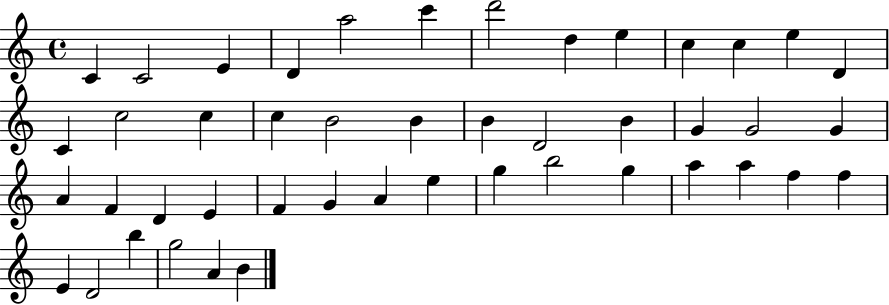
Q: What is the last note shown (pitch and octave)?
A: B4